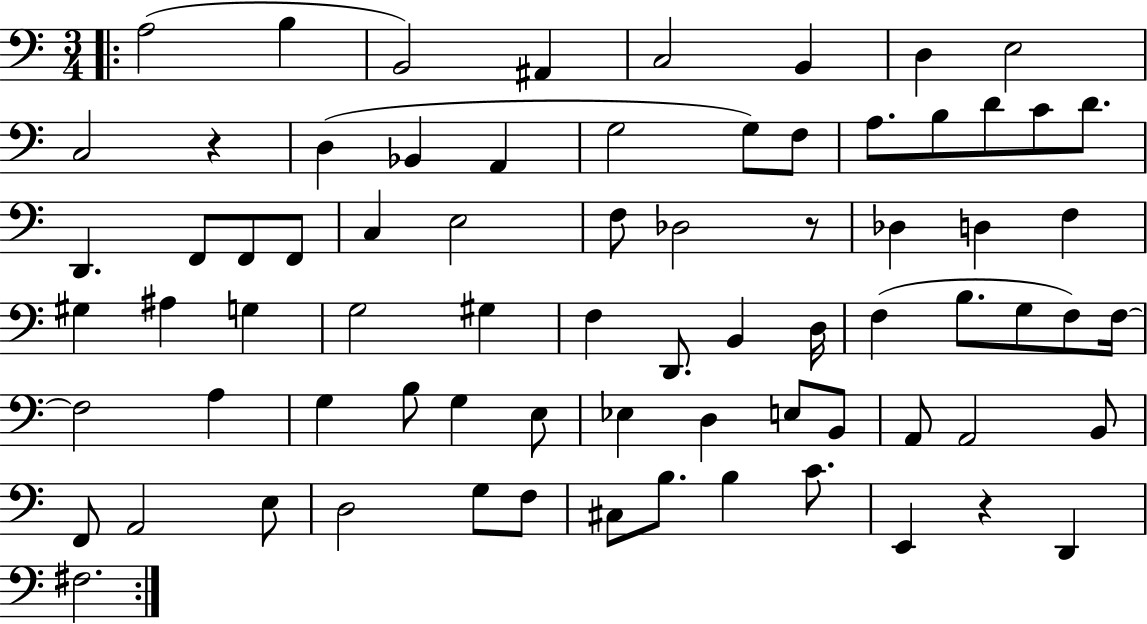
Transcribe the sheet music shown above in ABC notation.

X:1
T:
M:3/4
L:1/8
K:C clef=bass
|: (A,4 B,2 | B,,4) ^A,,2 | C,4 B,,2 | D,2 E,4 |
C,4 z2 | (D,2 _B,,2 A,,2 | G,4 G,) F, | A,3/2 B, D C D3/2 |
D,,3 F,, F,, F,, | C,2 E,4 | F, _D,4 z | _D,2 =D,2 F,2 |
^G,2 ^A,2 =G,2 | G,4 ^G,2 | F,2 D,,3/2 B,,2 D,/2 | (F,2 B,3/2 G, F,) F,/2- |
F,4 A,2 | G,2 B, G,2 E, | _E,2 D,2 =E, B,, | A,, A,,4 B,, |
F,, A,,4 E, | D,4 G, F, | ^C, B,3/2 B,2 =C3/2 | E,,2 z2 D,,2 |
^F,6 :|